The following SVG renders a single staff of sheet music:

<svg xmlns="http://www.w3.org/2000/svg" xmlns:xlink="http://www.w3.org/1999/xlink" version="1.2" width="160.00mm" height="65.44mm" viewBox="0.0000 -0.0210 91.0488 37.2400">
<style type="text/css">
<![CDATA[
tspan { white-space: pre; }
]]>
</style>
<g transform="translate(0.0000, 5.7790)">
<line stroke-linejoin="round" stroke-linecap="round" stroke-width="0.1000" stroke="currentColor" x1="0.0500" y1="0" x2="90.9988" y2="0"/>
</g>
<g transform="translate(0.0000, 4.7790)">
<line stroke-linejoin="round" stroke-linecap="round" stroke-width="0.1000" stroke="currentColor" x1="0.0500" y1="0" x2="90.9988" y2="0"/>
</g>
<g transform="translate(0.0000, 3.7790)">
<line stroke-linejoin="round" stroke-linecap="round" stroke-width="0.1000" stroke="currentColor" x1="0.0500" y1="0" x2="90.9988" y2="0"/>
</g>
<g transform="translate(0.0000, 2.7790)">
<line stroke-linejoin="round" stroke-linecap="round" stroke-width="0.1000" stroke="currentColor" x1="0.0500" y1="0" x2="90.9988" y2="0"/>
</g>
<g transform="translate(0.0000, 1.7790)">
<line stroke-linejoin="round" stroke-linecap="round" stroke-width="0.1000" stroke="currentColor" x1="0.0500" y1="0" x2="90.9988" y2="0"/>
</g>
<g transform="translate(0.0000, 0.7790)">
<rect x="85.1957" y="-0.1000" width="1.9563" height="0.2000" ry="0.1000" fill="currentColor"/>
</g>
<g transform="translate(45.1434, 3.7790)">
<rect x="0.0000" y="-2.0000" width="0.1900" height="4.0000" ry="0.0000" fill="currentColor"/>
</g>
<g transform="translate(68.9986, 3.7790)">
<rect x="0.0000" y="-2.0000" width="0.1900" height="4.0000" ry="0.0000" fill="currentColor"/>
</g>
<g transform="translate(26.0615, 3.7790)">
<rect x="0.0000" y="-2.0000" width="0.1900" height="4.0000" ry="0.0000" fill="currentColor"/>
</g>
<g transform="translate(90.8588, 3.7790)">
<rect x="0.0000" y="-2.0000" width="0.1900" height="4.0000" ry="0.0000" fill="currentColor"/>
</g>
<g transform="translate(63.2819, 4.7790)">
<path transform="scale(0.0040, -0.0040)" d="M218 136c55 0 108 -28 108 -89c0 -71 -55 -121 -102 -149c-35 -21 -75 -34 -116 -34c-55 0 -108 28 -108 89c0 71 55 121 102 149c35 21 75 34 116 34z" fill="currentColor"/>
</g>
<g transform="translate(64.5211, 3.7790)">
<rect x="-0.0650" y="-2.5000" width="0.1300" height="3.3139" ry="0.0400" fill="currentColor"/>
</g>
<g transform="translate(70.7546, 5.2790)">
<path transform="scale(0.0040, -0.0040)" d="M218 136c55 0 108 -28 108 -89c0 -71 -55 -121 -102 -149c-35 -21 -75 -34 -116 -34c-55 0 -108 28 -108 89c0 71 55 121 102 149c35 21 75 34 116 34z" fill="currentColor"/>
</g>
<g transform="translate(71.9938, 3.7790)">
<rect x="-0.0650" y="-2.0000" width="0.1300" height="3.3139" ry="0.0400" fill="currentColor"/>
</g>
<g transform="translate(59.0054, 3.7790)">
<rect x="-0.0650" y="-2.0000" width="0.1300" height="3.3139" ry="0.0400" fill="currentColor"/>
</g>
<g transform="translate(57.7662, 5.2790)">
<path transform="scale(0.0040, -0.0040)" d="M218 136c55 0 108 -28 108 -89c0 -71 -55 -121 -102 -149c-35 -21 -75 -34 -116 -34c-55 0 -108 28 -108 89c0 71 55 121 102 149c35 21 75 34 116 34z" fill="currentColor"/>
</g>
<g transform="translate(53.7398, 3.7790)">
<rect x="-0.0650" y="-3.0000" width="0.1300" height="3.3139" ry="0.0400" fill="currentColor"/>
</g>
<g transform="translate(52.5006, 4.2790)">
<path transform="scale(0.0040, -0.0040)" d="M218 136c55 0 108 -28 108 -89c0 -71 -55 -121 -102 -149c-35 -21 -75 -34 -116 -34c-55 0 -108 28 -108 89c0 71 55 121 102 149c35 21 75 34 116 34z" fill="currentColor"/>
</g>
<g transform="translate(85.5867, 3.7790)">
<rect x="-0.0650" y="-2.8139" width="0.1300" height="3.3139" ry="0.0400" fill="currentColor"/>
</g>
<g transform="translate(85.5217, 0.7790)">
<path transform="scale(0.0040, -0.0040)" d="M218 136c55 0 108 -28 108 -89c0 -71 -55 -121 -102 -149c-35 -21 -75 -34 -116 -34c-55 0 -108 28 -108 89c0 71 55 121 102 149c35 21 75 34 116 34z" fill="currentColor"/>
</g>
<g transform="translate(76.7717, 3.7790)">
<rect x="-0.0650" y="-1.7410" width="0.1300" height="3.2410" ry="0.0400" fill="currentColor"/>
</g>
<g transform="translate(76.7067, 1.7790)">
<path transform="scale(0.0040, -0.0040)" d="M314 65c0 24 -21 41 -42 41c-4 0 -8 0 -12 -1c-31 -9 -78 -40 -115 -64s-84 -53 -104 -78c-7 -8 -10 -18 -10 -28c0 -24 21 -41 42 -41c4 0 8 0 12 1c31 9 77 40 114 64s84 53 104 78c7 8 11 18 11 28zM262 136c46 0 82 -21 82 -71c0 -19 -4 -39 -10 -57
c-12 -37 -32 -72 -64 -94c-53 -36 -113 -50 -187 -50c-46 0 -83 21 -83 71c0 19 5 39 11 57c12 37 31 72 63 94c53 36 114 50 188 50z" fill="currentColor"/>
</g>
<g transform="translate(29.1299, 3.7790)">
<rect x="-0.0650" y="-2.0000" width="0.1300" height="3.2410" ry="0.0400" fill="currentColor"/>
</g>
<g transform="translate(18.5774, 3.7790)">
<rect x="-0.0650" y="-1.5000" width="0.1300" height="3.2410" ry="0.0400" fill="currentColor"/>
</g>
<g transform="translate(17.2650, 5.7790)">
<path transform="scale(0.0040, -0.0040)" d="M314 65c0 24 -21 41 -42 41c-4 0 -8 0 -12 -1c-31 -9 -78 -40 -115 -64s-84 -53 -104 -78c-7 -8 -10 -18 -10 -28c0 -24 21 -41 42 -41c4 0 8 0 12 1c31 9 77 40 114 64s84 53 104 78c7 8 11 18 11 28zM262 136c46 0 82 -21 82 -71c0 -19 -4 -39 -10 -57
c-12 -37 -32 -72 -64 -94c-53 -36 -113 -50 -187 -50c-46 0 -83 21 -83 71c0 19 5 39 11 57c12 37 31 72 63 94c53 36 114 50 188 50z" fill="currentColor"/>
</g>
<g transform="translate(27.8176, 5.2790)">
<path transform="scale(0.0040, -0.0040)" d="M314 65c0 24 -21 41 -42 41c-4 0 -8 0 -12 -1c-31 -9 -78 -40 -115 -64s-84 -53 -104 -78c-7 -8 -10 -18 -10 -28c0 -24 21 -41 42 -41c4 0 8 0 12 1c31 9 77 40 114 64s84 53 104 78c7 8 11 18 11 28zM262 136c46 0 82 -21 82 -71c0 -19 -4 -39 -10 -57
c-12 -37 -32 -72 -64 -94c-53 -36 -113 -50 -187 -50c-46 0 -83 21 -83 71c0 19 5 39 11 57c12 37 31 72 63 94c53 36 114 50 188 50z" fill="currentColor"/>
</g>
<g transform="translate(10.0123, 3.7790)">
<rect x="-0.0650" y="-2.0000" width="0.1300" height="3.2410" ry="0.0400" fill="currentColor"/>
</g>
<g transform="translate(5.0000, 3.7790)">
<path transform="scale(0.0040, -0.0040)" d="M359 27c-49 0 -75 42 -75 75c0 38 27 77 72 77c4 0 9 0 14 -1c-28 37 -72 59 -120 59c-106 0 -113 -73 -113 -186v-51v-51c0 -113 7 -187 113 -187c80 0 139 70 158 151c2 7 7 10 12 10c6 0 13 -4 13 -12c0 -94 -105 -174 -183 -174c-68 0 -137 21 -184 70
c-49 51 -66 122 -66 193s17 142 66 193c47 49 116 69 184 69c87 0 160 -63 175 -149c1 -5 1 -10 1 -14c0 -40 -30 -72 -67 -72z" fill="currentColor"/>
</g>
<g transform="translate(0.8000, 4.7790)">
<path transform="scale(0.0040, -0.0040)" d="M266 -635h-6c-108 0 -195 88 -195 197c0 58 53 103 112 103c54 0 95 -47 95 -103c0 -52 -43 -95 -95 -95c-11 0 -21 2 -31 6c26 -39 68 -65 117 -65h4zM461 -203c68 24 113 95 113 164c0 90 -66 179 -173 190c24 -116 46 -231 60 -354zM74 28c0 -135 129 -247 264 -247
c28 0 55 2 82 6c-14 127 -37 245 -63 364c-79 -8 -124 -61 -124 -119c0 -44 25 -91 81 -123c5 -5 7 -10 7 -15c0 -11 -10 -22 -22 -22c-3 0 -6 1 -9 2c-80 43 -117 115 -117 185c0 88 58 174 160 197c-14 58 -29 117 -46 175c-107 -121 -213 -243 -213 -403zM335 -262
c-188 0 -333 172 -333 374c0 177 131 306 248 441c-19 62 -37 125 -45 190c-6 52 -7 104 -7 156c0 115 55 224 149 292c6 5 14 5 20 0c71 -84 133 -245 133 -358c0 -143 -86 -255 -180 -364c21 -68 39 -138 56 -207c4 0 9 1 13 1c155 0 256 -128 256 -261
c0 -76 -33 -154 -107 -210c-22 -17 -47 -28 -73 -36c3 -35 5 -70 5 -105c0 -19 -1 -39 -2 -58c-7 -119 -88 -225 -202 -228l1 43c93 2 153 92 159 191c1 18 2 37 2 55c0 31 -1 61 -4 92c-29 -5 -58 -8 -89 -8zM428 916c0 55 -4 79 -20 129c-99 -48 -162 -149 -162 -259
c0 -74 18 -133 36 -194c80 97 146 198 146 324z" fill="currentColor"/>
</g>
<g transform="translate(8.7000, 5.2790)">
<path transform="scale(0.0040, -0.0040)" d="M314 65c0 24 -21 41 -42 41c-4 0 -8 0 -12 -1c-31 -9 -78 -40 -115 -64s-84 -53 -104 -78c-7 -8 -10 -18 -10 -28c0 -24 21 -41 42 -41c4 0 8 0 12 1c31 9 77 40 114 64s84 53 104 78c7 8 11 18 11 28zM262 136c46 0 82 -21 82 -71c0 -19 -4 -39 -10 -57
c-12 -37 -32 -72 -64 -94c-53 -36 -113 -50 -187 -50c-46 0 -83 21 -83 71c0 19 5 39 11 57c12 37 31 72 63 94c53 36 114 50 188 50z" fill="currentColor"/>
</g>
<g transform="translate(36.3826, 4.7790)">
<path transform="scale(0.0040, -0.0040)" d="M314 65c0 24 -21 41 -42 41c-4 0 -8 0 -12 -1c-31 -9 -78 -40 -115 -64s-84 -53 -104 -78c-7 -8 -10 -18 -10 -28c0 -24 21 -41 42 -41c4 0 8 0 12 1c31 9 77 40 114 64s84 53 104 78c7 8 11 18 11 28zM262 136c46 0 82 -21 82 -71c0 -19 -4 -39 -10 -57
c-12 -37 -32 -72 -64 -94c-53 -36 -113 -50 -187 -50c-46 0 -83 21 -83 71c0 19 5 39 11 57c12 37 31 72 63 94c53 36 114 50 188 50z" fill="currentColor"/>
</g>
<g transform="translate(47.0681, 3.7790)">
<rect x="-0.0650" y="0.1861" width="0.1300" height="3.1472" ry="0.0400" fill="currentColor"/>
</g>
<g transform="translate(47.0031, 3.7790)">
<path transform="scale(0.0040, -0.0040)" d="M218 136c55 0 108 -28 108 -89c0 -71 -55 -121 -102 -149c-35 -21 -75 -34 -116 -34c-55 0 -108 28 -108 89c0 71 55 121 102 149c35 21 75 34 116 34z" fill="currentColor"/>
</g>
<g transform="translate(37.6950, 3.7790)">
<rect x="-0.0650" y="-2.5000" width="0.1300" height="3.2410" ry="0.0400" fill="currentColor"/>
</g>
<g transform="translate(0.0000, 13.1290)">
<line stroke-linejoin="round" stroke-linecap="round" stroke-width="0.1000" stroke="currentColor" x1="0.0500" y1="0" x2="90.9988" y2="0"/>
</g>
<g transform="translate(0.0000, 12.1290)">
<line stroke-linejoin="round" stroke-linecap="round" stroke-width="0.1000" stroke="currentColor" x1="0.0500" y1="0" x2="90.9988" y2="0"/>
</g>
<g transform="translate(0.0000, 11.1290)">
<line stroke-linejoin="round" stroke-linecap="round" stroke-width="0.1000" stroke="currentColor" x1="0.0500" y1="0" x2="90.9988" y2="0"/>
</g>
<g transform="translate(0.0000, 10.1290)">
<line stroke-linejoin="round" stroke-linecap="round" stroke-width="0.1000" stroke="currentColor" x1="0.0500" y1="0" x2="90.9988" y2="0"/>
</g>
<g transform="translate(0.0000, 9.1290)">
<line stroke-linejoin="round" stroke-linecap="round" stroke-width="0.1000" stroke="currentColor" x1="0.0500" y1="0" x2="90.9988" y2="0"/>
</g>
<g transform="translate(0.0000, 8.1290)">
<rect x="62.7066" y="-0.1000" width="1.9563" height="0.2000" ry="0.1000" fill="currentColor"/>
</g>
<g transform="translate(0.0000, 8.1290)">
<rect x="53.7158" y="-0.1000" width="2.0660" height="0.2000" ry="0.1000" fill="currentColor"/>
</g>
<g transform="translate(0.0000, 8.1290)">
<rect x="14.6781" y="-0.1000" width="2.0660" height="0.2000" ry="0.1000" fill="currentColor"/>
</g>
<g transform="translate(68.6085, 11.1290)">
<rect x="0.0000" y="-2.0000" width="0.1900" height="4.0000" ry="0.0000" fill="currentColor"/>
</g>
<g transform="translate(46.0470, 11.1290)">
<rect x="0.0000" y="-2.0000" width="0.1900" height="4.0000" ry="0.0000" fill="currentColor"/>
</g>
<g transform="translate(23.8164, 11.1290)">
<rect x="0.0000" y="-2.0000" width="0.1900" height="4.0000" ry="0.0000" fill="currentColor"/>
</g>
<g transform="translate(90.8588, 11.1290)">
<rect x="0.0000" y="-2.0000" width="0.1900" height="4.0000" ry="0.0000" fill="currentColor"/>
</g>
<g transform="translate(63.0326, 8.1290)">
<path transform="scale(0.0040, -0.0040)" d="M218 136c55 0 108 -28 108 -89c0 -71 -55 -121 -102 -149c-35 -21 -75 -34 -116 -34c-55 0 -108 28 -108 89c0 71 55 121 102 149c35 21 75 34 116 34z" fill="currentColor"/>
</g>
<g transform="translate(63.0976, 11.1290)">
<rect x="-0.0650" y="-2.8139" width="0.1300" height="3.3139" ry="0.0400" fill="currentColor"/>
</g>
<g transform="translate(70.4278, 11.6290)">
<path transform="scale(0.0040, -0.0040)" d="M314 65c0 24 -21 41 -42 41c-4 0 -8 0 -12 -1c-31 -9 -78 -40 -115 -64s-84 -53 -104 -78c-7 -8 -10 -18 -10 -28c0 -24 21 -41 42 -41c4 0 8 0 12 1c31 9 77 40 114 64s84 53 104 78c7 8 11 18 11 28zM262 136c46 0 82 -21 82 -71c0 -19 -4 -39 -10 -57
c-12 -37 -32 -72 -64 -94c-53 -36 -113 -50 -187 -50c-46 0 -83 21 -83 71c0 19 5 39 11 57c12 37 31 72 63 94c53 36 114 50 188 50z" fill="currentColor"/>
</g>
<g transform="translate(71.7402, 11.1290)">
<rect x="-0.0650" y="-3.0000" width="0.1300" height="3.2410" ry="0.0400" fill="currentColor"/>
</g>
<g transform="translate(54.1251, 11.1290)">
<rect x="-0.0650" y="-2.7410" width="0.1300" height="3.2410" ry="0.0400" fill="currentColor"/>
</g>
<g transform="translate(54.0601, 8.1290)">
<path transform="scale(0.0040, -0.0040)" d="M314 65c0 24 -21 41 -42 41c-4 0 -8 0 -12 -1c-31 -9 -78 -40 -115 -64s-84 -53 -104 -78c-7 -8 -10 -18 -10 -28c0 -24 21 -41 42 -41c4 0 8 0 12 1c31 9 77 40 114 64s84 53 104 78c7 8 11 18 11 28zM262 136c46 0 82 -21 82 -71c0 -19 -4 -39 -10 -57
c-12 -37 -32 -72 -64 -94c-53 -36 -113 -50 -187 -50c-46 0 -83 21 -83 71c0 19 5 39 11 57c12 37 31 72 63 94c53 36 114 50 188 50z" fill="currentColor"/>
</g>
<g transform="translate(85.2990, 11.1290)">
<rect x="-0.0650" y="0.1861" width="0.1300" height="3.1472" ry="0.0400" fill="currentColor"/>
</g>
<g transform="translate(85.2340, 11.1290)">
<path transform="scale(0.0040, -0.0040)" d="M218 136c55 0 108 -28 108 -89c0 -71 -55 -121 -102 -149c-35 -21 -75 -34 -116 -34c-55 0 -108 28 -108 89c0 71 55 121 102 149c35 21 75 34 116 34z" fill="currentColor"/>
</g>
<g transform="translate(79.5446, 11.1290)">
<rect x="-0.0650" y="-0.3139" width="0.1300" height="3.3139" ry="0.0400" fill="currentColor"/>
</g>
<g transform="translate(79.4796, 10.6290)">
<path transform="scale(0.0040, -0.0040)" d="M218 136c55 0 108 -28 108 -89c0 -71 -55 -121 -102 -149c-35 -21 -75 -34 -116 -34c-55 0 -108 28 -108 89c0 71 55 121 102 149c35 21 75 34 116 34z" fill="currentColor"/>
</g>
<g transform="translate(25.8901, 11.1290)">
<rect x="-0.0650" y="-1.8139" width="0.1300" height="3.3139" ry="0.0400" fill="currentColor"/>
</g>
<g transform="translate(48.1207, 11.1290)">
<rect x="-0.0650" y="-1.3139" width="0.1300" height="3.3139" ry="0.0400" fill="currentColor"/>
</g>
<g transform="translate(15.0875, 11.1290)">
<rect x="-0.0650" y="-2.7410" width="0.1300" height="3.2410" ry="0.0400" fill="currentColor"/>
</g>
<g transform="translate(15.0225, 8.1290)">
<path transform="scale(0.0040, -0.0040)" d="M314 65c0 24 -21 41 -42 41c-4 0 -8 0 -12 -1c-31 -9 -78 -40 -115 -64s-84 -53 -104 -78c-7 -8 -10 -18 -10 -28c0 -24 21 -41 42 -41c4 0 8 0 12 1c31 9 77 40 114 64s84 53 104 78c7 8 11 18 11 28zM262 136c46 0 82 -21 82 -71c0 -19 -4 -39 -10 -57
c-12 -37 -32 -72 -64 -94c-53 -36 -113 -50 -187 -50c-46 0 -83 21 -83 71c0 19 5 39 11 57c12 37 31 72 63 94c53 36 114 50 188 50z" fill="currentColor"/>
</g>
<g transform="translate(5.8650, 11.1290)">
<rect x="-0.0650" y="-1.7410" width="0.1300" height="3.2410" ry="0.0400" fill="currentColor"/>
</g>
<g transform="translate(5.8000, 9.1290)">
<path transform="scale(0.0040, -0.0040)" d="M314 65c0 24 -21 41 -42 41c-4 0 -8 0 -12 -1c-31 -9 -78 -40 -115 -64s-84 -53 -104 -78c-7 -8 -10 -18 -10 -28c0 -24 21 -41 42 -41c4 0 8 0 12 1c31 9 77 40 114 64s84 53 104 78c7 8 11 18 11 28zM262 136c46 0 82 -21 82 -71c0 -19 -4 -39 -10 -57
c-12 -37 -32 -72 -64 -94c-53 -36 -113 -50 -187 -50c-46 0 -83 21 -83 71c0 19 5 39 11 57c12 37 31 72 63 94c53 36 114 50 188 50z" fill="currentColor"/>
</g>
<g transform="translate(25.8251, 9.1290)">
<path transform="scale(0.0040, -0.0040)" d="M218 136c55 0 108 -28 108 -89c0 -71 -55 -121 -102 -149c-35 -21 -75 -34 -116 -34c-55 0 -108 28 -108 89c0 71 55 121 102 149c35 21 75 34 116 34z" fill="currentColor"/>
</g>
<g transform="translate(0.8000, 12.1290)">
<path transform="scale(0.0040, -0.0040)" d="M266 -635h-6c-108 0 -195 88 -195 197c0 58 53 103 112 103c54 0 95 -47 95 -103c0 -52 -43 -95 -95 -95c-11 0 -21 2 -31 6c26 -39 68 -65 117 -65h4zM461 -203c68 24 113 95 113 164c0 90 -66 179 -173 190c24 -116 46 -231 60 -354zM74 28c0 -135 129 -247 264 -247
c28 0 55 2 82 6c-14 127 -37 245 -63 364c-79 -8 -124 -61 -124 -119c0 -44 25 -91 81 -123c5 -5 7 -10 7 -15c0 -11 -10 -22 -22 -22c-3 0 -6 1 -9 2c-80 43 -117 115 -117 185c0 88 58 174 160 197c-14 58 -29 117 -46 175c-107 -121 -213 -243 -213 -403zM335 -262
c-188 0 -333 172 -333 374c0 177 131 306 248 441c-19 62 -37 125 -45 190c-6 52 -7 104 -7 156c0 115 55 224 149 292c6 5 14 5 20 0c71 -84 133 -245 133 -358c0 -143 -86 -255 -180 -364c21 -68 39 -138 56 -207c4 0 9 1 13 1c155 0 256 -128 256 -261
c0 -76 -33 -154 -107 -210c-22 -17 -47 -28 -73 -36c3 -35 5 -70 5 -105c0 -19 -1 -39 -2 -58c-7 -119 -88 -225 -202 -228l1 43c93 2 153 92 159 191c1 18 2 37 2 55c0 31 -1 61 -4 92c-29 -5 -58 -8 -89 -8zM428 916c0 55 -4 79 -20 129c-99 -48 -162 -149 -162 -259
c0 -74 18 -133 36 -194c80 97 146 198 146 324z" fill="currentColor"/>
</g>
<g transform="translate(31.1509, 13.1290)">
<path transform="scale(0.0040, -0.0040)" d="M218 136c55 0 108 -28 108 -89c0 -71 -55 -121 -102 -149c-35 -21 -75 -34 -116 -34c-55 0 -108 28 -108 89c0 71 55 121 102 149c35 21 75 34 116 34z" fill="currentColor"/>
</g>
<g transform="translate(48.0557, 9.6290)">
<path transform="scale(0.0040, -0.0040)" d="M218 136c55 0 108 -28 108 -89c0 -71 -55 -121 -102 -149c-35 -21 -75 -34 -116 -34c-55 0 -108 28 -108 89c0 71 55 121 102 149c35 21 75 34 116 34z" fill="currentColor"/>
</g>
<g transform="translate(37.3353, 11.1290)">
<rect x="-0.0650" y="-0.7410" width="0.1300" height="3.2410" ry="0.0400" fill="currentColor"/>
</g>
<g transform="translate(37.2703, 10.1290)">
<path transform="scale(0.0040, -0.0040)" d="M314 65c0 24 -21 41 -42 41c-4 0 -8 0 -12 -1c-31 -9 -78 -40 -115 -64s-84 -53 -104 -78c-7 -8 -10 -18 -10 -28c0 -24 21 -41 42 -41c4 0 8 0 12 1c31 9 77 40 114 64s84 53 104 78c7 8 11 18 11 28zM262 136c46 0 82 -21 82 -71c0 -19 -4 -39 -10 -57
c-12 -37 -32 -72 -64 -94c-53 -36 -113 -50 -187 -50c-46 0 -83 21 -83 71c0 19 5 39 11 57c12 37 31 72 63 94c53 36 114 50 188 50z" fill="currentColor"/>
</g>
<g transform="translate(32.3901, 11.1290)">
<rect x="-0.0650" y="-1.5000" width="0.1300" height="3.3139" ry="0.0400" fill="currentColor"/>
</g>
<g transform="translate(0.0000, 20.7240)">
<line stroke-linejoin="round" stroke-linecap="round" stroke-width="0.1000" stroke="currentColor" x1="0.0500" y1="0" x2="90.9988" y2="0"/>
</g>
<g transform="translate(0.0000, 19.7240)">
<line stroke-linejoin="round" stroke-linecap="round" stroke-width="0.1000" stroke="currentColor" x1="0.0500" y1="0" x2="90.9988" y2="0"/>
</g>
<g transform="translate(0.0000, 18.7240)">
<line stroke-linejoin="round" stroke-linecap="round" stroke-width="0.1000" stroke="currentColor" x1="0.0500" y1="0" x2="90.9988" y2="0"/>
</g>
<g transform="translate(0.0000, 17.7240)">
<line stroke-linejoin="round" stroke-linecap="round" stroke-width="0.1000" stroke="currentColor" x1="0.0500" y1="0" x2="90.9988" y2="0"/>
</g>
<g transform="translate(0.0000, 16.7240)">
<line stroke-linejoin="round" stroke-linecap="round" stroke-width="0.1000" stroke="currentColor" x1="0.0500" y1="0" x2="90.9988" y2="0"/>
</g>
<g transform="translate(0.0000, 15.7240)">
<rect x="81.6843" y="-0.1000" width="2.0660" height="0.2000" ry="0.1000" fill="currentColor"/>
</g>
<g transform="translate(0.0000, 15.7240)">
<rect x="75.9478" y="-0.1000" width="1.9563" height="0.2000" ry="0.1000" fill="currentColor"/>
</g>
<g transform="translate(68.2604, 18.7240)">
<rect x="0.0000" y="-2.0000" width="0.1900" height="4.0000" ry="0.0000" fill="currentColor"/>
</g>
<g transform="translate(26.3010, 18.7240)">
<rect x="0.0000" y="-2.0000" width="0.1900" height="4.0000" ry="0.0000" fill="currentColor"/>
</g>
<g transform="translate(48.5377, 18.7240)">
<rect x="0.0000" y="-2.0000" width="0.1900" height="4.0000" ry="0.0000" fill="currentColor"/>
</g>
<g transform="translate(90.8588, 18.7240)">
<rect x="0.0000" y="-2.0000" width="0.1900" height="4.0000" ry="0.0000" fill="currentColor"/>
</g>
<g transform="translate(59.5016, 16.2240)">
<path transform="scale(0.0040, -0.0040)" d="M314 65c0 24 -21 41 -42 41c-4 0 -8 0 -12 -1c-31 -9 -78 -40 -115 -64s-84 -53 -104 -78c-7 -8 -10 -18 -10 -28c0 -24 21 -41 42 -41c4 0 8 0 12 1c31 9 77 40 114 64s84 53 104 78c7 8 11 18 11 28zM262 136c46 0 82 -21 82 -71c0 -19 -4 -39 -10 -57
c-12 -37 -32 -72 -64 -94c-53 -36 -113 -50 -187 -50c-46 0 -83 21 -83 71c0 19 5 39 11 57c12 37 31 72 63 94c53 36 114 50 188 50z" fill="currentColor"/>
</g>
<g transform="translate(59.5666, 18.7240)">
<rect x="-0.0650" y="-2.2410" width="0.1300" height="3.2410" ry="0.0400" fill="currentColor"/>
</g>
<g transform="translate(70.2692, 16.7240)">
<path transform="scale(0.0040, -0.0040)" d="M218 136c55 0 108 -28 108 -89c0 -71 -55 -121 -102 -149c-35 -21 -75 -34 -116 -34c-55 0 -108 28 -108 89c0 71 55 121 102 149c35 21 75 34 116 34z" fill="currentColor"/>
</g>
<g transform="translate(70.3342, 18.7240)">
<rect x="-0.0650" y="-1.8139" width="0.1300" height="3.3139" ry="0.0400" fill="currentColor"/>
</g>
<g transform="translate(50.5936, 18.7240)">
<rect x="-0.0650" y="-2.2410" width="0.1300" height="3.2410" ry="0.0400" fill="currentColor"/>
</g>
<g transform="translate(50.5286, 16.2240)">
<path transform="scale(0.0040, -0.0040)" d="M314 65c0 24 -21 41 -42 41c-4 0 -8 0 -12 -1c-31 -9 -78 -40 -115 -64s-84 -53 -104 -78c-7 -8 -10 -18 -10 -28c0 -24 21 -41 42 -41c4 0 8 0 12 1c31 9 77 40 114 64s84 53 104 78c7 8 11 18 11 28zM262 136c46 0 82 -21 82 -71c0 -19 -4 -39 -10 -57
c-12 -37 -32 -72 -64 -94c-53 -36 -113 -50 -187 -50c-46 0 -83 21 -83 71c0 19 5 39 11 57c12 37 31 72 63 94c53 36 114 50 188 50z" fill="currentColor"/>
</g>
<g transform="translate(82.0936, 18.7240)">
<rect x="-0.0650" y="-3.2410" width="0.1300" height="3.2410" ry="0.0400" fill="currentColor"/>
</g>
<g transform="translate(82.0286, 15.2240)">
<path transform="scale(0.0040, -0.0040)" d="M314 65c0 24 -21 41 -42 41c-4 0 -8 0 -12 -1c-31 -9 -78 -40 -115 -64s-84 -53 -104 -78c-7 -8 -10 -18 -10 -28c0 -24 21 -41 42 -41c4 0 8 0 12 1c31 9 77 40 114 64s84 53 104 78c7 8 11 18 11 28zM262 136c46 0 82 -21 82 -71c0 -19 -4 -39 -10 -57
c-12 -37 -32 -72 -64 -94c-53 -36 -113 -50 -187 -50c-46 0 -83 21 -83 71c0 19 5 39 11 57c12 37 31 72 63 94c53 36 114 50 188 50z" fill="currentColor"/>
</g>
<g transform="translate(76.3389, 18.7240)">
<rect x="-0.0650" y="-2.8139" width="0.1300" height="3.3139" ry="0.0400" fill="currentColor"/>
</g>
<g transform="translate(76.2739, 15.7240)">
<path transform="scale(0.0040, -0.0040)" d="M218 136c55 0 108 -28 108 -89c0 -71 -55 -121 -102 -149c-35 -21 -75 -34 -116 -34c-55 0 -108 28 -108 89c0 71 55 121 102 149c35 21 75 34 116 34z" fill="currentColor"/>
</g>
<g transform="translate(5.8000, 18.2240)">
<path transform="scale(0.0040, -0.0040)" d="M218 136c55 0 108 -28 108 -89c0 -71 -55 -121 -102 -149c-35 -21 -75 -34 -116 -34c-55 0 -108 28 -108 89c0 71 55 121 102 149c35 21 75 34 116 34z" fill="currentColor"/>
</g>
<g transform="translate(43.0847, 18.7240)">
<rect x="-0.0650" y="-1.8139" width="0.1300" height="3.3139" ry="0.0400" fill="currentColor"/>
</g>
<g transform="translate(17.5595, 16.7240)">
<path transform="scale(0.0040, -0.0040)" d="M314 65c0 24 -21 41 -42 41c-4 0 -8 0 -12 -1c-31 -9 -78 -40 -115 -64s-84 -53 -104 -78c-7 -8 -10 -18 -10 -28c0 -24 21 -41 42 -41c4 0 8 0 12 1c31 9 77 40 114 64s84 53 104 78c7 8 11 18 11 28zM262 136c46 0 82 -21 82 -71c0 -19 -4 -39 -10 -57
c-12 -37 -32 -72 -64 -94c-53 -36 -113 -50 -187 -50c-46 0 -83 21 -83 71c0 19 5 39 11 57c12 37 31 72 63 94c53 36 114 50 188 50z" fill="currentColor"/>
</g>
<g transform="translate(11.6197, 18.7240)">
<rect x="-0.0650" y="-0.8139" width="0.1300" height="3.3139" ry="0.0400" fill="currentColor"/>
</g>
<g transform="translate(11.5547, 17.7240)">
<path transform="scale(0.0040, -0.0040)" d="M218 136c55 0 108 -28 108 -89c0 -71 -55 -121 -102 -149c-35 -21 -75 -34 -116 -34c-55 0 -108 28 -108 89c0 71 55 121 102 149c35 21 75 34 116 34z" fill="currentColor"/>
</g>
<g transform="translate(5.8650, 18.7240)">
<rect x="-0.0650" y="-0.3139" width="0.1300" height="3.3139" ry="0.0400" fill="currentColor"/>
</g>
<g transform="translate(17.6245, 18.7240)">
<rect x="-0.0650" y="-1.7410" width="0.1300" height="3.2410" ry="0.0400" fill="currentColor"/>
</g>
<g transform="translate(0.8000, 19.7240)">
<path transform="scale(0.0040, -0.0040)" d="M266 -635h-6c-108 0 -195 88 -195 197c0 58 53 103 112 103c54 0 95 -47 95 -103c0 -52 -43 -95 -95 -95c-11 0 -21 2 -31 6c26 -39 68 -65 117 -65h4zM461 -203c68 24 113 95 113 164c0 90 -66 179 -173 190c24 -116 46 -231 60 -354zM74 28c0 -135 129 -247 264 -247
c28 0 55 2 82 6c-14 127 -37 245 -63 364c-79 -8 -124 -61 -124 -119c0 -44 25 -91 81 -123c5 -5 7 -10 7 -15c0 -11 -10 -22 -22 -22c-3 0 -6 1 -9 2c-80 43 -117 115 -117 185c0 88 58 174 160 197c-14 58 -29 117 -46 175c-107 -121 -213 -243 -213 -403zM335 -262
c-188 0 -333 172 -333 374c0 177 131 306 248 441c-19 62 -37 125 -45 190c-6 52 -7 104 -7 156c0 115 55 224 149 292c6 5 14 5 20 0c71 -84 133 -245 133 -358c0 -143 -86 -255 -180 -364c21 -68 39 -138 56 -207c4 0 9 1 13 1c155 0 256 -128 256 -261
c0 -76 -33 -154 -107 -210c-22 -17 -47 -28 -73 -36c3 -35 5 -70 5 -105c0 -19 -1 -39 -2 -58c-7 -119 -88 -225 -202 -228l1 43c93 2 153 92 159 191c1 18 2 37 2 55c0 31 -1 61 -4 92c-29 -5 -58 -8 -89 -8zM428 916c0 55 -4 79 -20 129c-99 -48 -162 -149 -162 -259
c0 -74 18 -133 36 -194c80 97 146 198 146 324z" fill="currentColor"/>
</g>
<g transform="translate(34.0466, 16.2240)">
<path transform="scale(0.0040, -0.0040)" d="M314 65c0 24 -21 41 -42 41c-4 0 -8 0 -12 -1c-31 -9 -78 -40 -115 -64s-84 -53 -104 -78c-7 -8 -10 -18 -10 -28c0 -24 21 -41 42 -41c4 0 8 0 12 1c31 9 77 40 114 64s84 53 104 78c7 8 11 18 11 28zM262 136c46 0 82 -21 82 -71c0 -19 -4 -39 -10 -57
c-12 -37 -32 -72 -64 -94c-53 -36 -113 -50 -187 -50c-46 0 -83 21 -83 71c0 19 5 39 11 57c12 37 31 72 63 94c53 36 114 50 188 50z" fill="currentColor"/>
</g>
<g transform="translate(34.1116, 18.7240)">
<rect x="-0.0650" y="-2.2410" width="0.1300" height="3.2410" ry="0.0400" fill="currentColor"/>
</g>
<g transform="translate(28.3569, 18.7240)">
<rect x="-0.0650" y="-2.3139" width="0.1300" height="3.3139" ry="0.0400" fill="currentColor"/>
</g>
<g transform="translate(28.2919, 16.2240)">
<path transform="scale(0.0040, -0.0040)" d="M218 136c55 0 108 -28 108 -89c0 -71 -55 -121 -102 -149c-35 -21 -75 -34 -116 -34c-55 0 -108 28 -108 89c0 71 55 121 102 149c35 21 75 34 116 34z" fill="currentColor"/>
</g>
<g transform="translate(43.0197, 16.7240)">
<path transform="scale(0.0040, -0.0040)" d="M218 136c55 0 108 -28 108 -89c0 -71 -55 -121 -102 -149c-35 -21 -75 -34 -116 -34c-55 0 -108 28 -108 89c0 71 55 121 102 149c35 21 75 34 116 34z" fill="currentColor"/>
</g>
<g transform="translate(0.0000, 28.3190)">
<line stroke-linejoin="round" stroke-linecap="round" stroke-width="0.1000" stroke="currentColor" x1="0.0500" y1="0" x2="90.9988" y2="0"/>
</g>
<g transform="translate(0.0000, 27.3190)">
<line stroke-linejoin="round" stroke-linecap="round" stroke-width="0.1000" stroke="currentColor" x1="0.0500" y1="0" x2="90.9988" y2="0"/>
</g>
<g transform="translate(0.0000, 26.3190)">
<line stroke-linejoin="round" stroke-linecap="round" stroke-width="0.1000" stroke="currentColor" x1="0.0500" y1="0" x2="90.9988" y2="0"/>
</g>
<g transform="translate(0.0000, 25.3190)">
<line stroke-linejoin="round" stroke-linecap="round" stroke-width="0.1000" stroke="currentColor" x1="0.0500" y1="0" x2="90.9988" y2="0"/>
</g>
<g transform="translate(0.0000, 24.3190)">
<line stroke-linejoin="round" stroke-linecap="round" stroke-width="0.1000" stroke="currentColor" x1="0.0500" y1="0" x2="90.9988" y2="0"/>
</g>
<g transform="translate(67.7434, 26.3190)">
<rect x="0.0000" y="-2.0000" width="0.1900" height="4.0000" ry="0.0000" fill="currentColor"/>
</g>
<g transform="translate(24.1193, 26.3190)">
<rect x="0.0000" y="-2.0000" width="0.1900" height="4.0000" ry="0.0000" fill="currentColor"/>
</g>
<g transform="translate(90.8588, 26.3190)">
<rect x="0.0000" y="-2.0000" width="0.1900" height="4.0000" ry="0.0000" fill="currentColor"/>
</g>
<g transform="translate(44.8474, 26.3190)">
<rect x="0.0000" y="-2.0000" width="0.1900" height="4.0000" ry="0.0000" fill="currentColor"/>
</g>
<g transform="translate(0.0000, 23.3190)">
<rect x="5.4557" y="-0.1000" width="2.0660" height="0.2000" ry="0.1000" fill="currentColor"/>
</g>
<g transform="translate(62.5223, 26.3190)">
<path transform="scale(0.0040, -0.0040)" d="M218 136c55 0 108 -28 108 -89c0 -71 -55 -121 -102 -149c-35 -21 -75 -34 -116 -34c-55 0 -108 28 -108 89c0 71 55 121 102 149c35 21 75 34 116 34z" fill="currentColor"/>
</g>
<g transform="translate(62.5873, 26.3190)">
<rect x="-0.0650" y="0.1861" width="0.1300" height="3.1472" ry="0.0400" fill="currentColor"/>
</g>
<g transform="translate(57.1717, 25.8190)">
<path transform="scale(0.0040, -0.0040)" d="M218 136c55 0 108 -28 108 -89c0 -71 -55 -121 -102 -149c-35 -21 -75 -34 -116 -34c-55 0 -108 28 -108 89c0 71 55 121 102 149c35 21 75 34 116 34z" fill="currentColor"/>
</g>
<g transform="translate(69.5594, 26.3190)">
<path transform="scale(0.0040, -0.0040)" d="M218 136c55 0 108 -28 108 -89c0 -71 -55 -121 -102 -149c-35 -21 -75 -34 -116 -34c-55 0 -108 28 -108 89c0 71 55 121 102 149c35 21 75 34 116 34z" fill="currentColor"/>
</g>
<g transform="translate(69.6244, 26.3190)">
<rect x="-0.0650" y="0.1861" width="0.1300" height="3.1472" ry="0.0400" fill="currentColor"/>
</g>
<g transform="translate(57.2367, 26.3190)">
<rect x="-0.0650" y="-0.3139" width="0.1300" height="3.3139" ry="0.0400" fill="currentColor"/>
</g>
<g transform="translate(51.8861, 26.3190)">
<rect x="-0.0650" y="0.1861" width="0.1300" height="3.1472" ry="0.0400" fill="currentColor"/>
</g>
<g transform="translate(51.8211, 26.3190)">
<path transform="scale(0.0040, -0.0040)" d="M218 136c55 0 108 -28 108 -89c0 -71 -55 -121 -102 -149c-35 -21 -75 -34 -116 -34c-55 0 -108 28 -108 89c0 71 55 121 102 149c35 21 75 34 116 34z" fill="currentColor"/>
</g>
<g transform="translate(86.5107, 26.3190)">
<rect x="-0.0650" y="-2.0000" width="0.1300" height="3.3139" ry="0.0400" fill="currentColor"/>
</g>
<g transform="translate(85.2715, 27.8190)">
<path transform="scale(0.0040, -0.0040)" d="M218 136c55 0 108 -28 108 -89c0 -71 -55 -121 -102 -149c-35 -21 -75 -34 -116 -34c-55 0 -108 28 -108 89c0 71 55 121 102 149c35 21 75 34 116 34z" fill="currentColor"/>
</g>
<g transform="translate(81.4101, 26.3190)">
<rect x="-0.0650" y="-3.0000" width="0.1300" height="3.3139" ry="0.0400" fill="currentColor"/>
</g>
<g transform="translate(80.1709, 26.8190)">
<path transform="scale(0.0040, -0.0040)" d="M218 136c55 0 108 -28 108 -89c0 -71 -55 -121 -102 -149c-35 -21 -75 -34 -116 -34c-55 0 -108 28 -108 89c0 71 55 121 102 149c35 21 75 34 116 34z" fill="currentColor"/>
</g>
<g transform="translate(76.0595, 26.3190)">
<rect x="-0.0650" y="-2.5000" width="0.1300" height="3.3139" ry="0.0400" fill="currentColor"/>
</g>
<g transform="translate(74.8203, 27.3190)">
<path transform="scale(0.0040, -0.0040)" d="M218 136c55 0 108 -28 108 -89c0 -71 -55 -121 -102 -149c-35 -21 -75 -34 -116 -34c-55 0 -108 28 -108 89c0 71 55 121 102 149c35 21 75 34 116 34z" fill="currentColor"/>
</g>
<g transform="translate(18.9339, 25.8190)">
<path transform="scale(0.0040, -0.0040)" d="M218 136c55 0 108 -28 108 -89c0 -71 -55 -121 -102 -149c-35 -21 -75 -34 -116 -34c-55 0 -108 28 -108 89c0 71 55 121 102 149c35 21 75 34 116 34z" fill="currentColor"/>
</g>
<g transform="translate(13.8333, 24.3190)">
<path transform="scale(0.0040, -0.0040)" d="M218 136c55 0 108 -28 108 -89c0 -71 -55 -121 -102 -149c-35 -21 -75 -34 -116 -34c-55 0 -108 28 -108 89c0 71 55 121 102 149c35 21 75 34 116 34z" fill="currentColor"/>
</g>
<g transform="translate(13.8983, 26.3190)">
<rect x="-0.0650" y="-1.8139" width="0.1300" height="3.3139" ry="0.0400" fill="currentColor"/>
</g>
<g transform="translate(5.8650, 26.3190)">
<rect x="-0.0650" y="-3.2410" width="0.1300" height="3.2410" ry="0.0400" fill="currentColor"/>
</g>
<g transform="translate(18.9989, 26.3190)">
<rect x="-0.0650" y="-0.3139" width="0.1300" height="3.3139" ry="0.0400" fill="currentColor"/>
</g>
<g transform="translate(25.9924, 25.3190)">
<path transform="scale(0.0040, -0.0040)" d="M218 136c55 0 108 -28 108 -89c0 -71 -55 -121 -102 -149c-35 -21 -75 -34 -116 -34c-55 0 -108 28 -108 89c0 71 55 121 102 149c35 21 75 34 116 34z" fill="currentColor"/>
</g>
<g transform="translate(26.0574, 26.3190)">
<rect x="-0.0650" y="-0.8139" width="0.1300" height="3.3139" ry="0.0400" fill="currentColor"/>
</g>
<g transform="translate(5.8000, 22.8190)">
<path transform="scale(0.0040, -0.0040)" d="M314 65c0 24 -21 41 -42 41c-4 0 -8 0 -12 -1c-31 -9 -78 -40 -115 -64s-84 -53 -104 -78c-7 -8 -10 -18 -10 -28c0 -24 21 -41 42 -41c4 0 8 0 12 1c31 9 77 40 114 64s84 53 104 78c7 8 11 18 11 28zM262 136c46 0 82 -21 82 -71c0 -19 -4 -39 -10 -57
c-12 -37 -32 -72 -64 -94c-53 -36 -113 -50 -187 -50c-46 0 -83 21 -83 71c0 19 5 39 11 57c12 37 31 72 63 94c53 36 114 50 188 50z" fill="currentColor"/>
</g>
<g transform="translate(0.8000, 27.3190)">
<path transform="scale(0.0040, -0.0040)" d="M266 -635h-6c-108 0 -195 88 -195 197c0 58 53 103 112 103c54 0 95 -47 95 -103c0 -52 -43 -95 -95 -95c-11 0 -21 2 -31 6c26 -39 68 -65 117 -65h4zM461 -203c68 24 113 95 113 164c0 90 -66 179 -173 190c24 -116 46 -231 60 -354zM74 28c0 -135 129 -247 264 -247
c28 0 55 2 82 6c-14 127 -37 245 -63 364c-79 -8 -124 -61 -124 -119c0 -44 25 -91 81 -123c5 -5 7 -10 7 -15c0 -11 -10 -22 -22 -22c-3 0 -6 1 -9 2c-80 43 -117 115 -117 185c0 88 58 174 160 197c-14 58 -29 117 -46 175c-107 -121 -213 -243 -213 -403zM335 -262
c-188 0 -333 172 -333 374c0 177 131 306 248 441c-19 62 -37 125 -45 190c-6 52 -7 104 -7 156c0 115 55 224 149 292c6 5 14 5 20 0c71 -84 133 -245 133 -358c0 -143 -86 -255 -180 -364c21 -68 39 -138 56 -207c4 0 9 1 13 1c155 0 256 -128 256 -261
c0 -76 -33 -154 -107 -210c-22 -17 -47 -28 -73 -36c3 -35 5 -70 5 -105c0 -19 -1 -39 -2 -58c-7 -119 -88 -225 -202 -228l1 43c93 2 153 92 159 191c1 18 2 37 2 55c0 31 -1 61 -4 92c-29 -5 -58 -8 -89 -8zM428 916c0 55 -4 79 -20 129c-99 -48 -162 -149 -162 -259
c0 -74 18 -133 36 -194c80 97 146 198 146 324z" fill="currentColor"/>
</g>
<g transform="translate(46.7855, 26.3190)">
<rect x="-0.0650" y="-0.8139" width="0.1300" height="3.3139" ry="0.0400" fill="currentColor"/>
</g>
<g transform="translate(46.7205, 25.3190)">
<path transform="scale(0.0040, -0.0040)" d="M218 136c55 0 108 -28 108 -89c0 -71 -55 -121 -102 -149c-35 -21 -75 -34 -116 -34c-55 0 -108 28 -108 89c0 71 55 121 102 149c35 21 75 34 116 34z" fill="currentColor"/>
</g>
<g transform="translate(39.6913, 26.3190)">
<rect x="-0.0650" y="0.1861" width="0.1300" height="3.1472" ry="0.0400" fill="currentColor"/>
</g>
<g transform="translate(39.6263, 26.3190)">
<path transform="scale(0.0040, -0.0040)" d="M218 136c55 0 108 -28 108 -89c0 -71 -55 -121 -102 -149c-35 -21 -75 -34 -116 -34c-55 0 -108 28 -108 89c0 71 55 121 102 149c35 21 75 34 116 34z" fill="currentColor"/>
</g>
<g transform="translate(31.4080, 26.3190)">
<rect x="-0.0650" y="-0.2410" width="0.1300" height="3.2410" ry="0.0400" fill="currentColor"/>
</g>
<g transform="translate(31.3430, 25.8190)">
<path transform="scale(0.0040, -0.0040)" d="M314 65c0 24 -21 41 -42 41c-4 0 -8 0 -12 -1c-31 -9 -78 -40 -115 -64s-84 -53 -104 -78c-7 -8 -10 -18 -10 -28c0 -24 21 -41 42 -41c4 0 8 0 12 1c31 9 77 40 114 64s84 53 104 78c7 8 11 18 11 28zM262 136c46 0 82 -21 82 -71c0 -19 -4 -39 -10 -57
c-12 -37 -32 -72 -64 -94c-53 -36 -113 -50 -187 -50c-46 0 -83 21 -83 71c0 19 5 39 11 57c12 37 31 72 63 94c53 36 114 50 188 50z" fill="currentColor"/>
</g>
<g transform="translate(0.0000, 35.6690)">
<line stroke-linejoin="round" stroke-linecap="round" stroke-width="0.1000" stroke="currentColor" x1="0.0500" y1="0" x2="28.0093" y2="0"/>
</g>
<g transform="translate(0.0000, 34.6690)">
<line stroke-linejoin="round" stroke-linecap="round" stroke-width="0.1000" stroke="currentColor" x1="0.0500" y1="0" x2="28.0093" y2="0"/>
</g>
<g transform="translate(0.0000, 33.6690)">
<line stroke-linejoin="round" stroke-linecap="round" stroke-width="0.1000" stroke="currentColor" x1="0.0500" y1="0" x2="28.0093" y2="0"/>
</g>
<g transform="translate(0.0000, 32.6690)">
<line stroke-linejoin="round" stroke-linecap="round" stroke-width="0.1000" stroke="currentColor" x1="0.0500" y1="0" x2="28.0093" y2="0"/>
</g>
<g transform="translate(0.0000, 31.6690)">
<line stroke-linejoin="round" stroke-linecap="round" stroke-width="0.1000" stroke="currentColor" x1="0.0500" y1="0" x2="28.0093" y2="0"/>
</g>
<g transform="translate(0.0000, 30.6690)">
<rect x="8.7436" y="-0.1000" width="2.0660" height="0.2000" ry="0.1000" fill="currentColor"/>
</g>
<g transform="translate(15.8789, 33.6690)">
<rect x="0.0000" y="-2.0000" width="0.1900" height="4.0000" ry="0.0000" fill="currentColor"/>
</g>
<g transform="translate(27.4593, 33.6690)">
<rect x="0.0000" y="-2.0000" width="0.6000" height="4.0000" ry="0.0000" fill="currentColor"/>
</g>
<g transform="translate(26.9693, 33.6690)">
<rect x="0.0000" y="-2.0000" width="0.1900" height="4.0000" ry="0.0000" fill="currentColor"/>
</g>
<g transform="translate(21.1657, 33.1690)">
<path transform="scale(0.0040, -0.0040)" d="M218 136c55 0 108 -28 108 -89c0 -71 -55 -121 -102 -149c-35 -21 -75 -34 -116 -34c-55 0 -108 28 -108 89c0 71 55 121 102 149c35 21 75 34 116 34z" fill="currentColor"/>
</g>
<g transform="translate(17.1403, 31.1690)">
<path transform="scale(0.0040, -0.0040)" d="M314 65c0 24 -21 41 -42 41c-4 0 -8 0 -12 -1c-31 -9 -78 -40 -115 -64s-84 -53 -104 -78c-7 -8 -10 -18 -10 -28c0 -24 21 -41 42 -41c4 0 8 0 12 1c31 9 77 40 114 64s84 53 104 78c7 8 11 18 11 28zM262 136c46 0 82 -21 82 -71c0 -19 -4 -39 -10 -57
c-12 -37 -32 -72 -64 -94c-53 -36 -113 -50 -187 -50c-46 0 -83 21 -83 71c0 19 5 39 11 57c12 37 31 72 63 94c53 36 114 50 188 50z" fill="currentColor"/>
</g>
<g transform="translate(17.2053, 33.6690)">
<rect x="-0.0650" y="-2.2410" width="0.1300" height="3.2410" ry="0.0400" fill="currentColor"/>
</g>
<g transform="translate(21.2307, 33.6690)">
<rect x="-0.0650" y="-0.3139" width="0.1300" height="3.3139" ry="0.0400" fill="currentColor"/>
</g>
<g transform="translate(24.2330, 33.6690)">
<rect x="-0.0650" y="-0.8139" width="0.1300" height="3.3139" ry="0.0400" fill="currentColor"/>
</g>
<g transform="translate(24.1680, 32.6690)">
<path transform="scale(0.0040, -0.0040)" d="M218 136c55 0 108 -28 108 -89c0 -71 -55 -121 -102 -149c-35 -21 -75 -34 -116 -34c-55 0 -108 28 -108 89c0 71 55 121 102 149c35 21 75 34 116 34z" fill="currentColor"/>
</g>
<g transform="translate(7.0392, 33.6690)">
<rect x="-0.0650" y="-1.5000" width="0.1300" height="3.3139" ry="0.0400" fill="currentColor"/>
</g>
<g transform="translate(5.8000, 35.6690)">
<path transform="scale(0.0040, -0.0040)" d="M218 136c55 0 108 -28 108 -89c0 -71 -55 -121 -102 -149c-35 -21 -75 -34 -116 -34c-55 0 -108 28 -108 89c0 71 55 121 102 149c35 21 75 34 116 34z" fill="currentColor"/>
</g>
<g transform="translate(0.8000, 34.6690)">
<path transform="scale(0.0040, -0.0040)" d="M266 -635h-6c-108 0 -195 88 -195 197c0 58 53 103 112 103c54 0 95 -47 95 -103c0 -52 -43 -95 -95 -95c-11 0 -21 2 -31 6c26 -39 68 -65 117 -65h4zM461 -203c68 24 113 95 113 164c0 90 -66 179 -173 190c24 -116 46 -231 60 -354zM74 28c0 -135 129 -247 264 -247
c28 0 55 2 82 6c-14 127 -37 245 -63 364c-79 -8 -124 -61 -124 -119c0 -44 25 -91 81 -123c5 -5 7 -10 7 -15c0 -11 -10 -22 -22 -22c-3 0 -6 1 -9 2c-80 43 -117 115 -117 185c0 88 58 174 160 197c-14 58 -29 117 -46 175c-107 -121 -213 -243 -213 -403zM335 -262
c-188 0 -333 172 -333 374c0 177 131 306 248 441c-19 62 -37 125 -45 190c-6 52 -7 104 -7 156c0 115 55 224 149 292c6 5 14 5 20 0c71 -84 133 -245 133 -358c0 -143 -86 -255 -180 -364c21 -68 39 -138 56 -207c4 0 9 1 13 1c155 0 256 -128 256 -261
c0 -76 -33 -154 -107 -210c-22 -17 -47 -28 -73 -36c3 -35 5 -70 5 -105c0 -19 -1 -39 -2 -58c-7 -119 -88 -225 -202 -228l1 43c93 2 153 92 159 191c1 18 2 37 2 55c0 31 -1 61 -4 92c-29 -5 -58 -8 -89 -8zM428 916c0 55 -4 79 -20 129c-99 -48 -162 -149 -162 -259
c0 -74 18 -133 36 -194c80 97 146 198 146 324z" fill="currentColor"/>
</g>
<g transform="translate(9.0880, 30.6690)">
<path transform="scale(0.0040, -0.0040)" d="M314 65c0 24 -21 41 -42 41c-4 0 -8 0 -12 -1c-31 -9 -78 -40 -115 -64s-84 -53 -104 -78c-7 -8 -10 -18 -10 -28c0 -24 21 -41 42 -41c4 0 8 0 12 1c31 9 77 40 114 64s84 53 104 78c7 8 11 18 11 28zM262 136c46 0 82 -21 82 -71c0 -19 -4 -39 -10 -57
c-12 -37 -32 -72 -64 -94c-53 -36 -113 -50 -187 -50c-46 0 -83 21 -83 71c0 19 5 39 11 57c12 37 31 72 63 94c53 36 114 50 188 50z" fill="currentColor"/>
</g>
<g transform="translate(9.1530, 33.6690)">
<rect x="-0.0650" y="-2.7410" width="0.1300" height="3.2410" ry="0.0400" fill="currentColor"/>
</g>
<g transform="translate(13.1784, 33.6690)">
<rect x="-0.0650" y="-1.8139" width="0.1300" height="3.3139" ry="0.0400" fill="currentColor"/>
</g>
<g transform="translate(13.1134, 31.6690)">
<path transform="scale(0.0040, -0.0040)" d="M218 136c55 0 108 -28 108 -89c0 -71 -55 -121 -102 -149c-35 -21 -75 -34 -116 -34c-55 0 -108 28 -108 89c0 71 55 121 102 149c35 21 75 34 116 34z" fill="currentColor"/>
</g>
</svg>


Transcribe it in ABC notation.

X:1
T:
M:C
L:1/8
K:C
F4 E4 | F4 G4 | B2 A2 F2 G2 | F2 f4 a2 |
f4 a4 | f2 E2 d4 | e2 a4 a2 | A4 c2 B2 |
c2 d2 f4 | g2 g4 f2 | g4 g4 | f2 a2 b4 |
b4 f2 c2 | d2 c4 B2 | d2 B2 c2 B2 | B2 G2 A2 F2 |
E2 a4 f2 | g4 c2 d2 |]